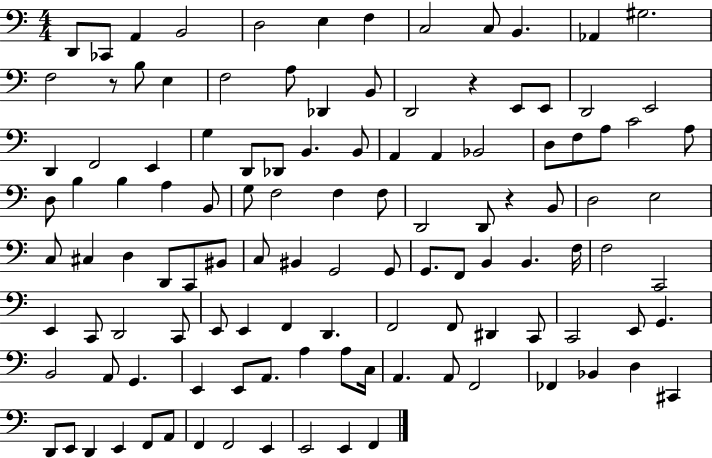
{
  \clef bass
  \numericTimeSignature
  \time 4/4
  \key c \major
  d,8 ces,8 a,4 b,2 | d2 e4 f4 | c2 c8 b,4. | aes,4 gis2. | \break f2 r8 b8 e4 | f2 a8 des,4 b,8 | d,2 r4 e,8 e,8 | d,2 e,2 | \break d,4 f,2 e,4 | g4 d,8 des,8 b,4. b,8 | a,4 a,4 bes,2 | d8 f8 a8 c'2 a8 | \break d8 b4 b4 a4 b,8 | g8 f2 f4 f8 | d,2 d,8 r4 b,8 | d2 e2 | \break c8 cis4 d4 d,8 c,8 bis,8 | c8 bis,4 g,2 g,8 | g,8. f,8 b,4 b,4. f16 | f2 c,2 | \break e,4 c,8 d,2 c,8 | e,8 e,4 f,4 d,4. | f,2 f,8 dis,4 c,8 | c,2 e,8 g,4. | \break b,2 a,8 g,4. | e,4 e,8 a,8. a4 a8 c16 | a,4. a,8 f,2 | fes,4 bes,4 d4 cis,4 | \break d,8 e,8 d,4 e,4 f,8 a,8 | f,4 f,2 e,4 | e,2 e,4 f,4 | \bar "|."
}